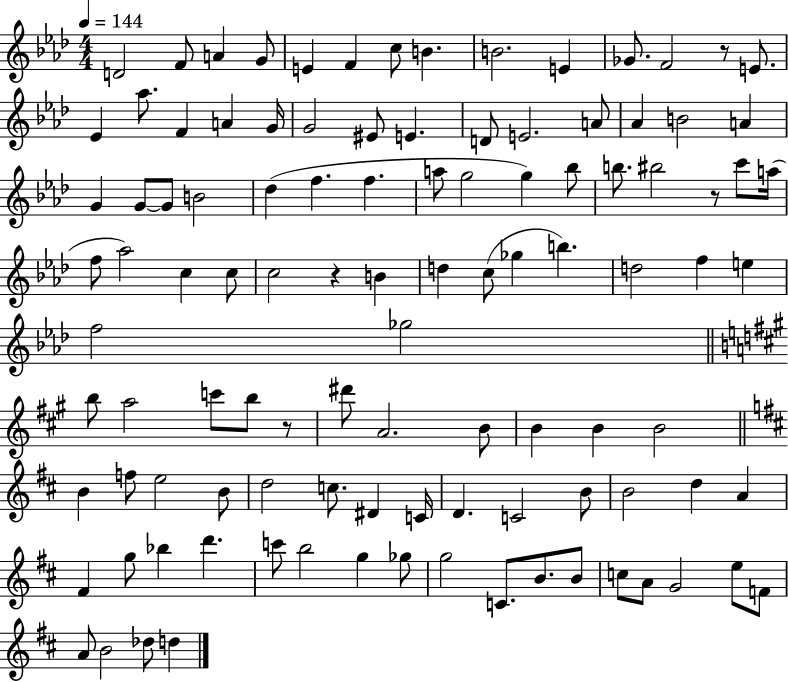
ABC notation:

X:1
T:
M:4/4
L:1/8
Q:1/4=144
K:Ab
=D4 F =A2 G | =E2 F2 c =B3 | =B6 =E2 | _G3/2 F4 z =E3/2 |
E2 a3/2 F2 =A2 G/2 | G4 ^E =E3 | =D =E6 =A | A2 =B4 =A2 |
G2 G- G =B4 | (d2 f3 f3 | =a g4 g2) b | =b3/2 ^b4 z c' (=a/2 |
f a4) c2 c | c4 z2 =B2 | =d2 (c _g2 =b3) | =d4 f2 =e2 |
f4 _g4 ||
K:A
b a4 =c' b z | ^d' A6 B | B2 B2 B4 ||
K:Bm
B2 =f e4 B | d4 =c3/2 ^D2 =C/2 | D3 =C4 B | B4 d2 A2 |
F2 g _b2 d'3 | =c' b4 g2 _g | g4 =C3/2 B3/2 B | =c A G4 e =F |
A B4 _d =d2 |]